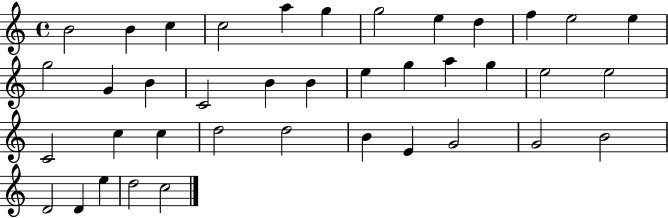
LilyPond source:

{
  \clef treble
  \time 4/4
  \defaultTimeSignature
  \key c \major
  b'2 b'4 c''4 | c''2 a''4 g''4 | g''2 e''4 d''4 | f''4 e''2 e''4 | \break g''2 g'4 b'4 | c'2 b'4 b'4 | e''4 g''4 a''4 g''4 | e''2 e''2 | \break c'2 c''4 c''4 | d''2 d''2 | b'4 e'4 g'2 | g'2 b'2 | \break d'2 d'4 e''4 | d''2 c''2 | \bar "|."
}